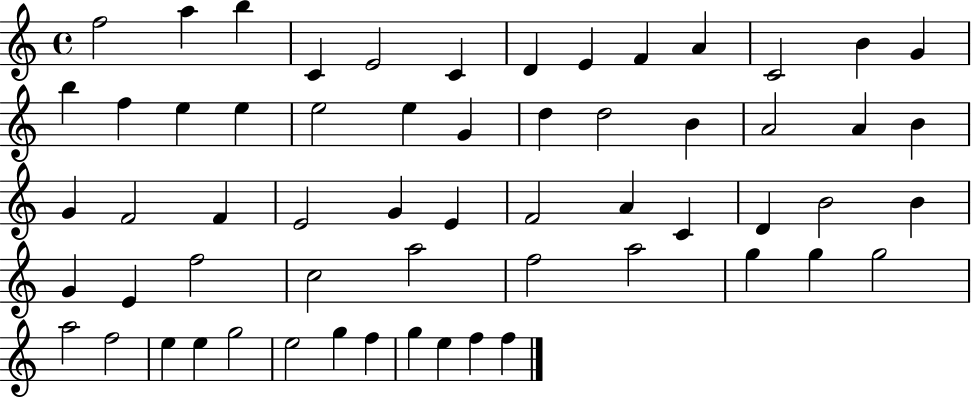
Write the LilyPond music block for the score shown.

{
  \clef treble
  \time 4/4
  \defaultTimeSignature
  \key c \major
  f''2 a''4 b''4 | c'4 e'2 c'4 | d'4 e'4 f'4 a'4 | c'2 b'4 g'4 | \break b''4 f''4 e''4 e''4 | e''2 e''4 g'4 | d''4 d''2 b'4 | a'2 a'4 b'4 | \break g'4 f'2 f'4 | e'2 g'4 e'4 | f'2 a'4 c'4 | d'4 b'2 b'4 | \break g'4 e'4 f''2 | c''2 a''2 | f''2 a''2 | g''4 g''4 g''2 | \break a''2 f''2 | e''4 e''4 g''2 | e''2 g''4 f''4 | g''4 e''4 f''4 f''4 | \break \bar "|."
}